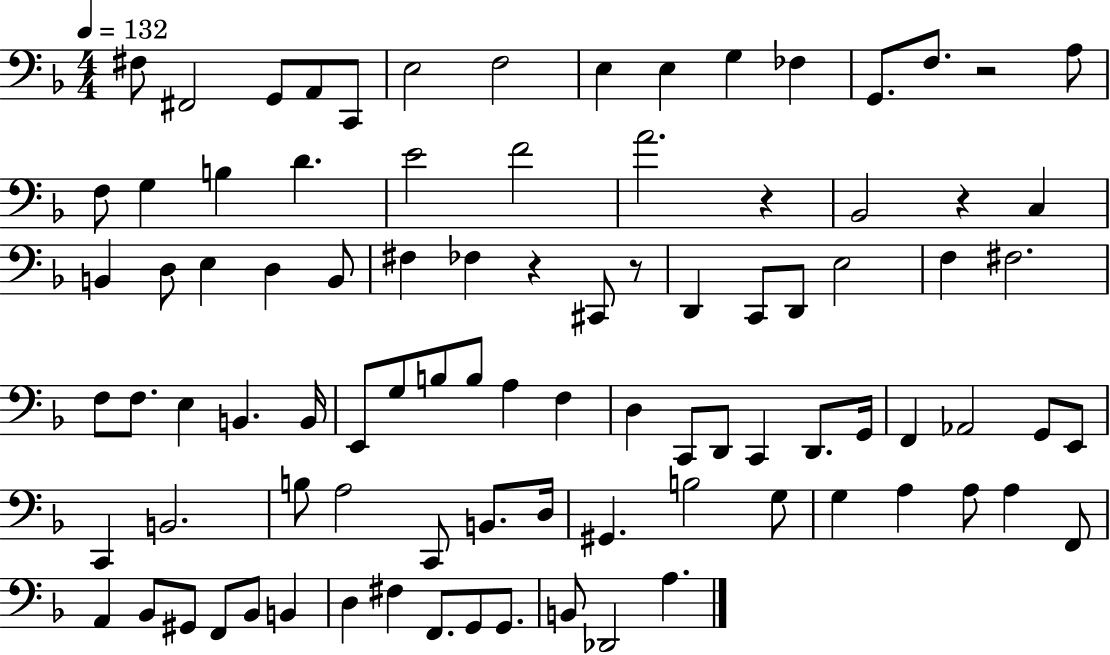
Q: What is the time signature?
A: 4/4